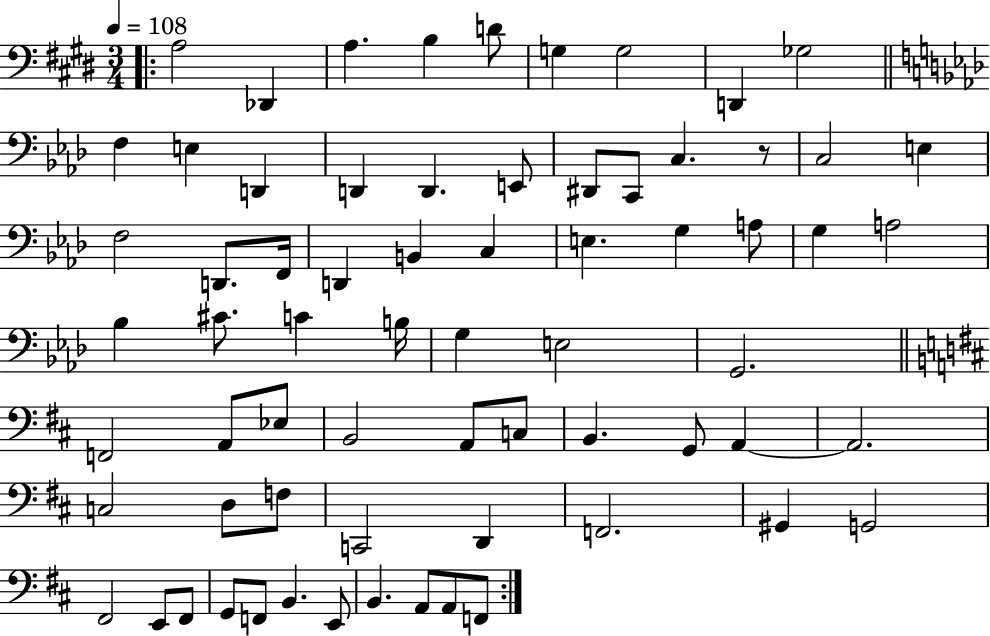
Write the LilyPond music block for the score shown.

{
  \clef bass
  \numericTimeSignature
  \time 3/4
  \key e \major
  \tempo 4 = 108
  \repeat volta 2 { \bar ".|:" a2 des,4 | a4. b4 d'8 | g4 g2 | d,4 ges2 | \break \bar "||" \break \key f \minor f4 e4 d,4 | d,4 d,4. e,8 | dis,8 c,8 c4. r8 | c2 e4 | \break f2 d,8. f,16 | d,4 b,4 c4 | e4. g4 a8 | g4 a2 | \break bes4 cis'8. c'4 b16 | g4 e2 | g,2. | \bar "||" \break \key d \major f,2 a,8 ees8 | b,2 a,8 c8 | b,4. g,8 a,4~ | a,2. | \break c2 d8 f8 | c,2 d,4 | f,2. | gis,4 g,2 | \break fis,2 e,8 fis,8 | g,8 f,8 b,4. e,8 | b,4. a,8 a,8 f,8 | }
}